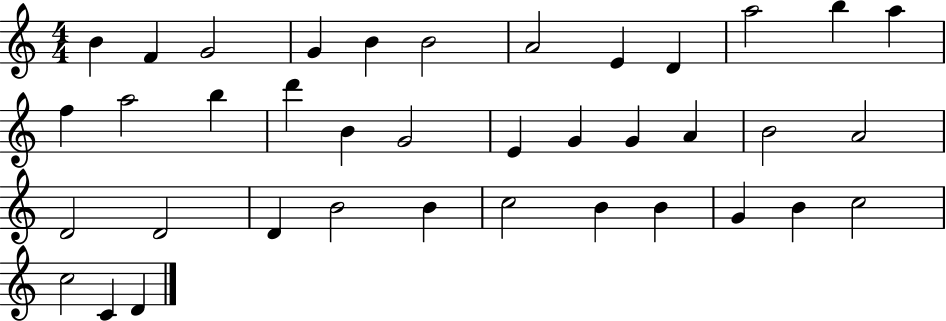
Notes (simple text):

B4/q F4/q G4/h G4/q B4/q B4/h A4/h E4/q D4/q A5/h B5/q A5/q F5/q A5/h B5/q D6/q B4/q G4/h E4/q G4/q G4/q A4/q B4/h A4/h D4/h D4/h D4/q B4/h B4/q C5/h B4/q B4/q G4/q B4/q C5/h C5/h C4/q D4/q